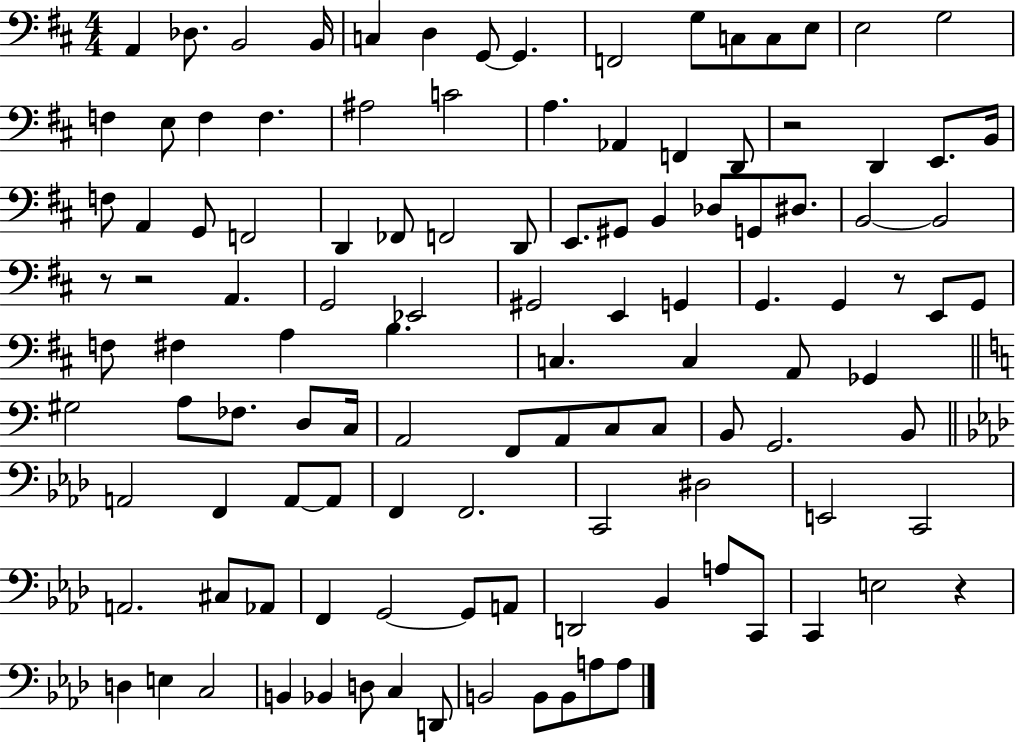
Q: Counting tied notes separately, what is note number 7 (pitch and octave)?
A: G2